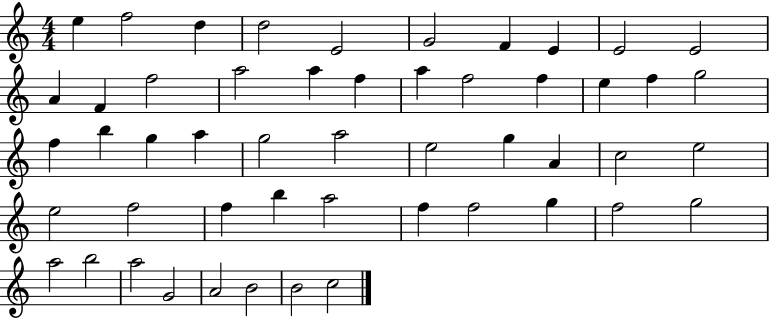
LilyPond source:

{
  \clef treble
  \numericTimeSignature
  \time 4/4
  \key c \major
  e''4 f''2 d''4 | d''2 e'2 | g'2 f'4 e'4 | e'2 e'2 | \break a'4 f'4 f''2 | a''2 a''4 f''4 | a''4 f''2 f''4 | e''4 f''4 g''2 | \break f''4 b''4 g''4 a''4 | g''2 a''2 | e''2 g''4 a'4 | c''2 e''2 | \break e''2 f''2 | f''4 b''4 a''2 | f''4 f''2 g''4 | f''2 g''2 | \break a''2 b''2 | a''2 g'2 | a'2 b'2 | b'2 c''2 | \break \bar "|."
}